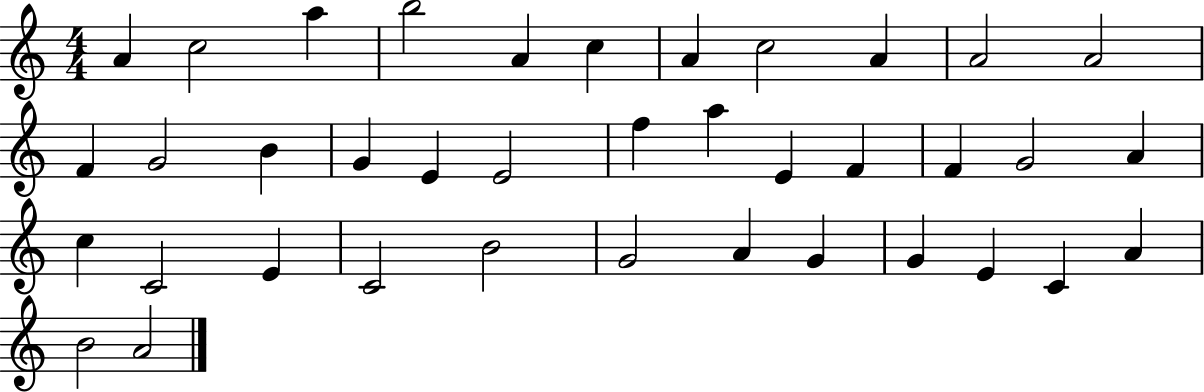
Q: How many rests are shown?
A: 0